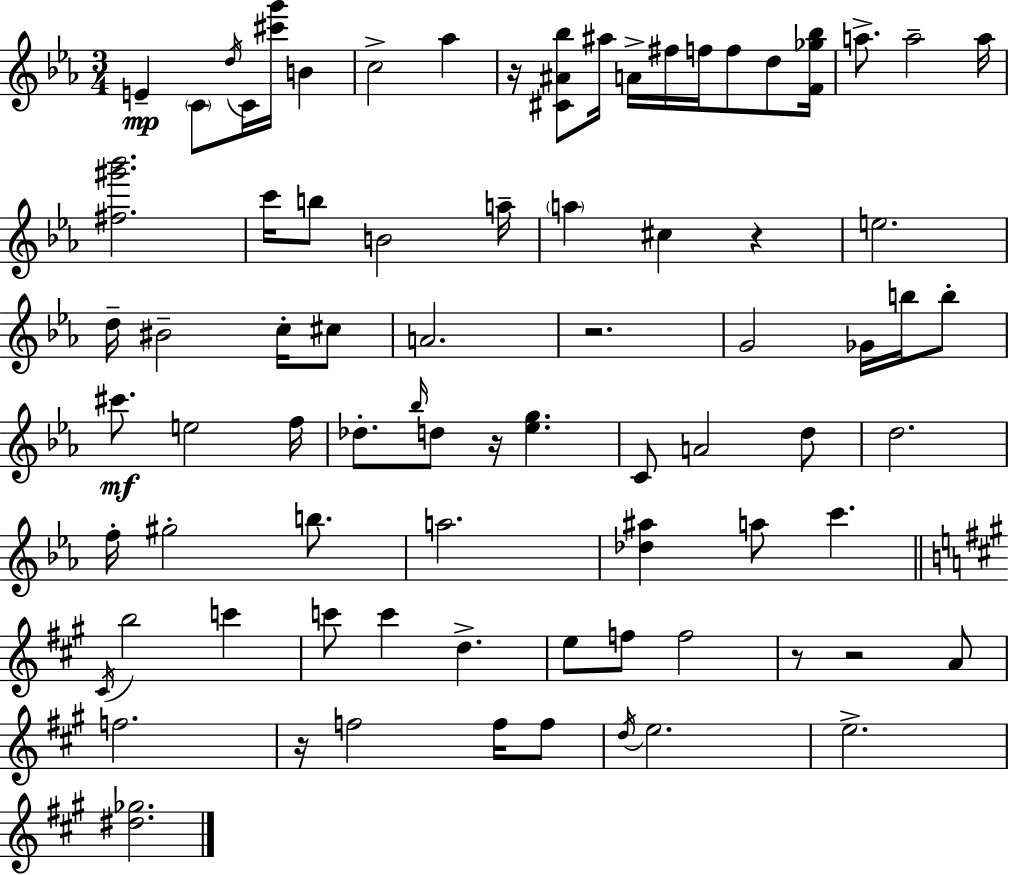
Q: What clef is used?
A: treble